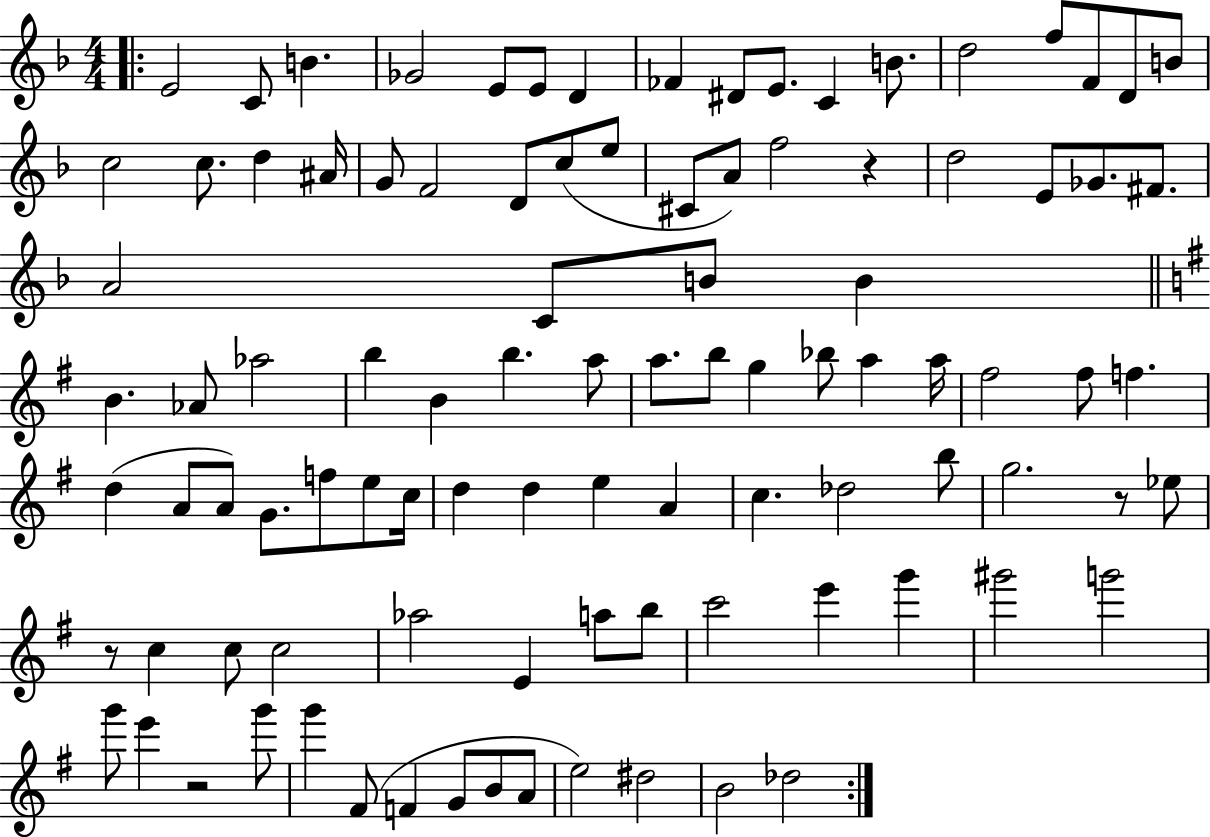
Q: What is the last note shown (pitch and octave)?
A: Db5